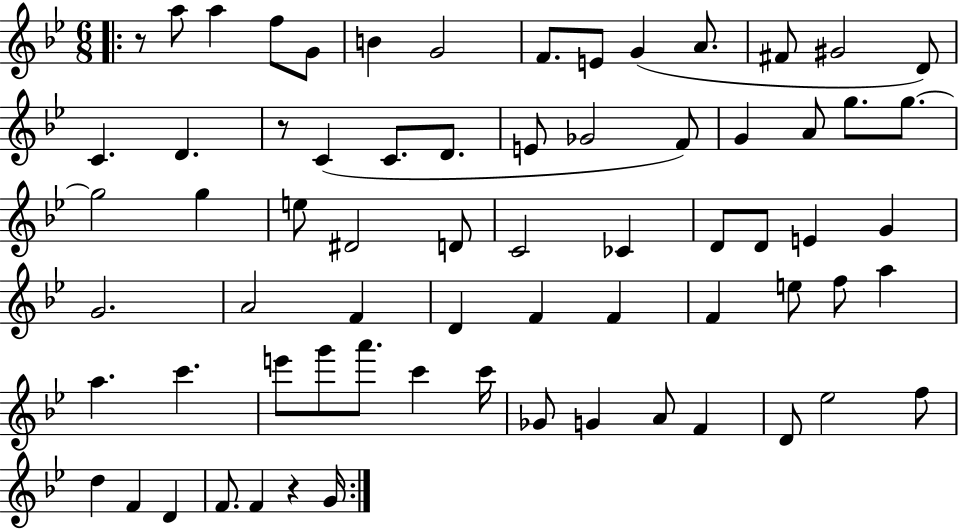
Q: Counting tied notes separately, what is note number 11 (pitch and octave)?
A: F#4